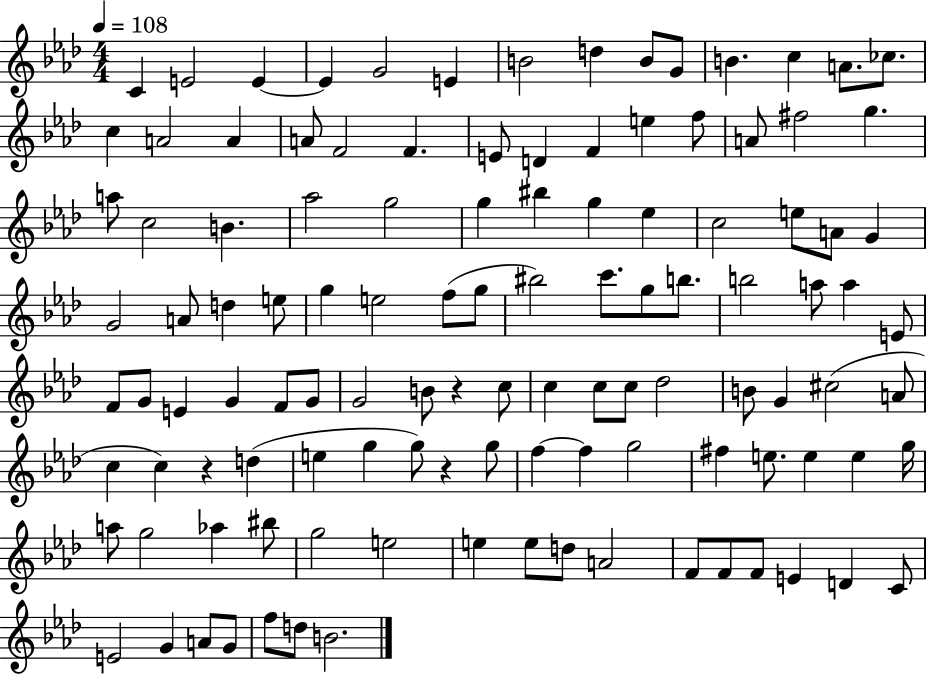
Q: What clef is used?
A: treble